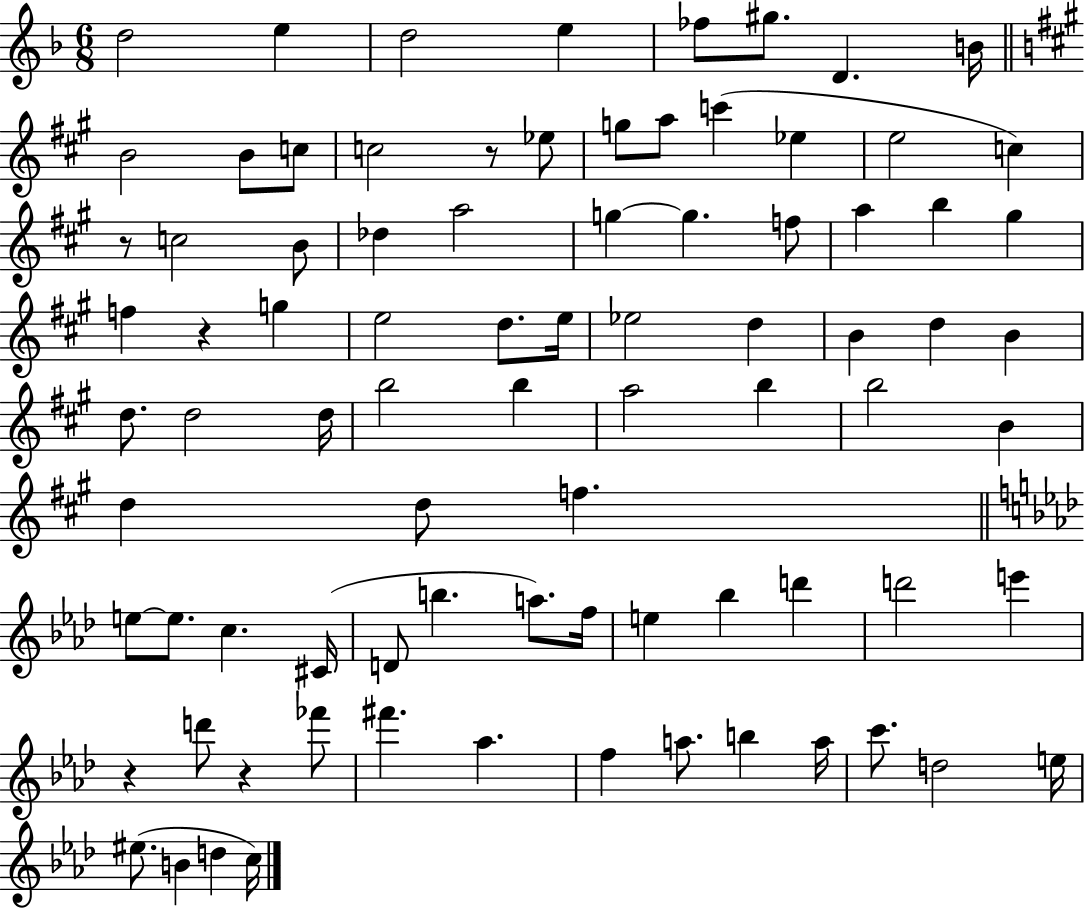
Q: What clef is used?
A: treble